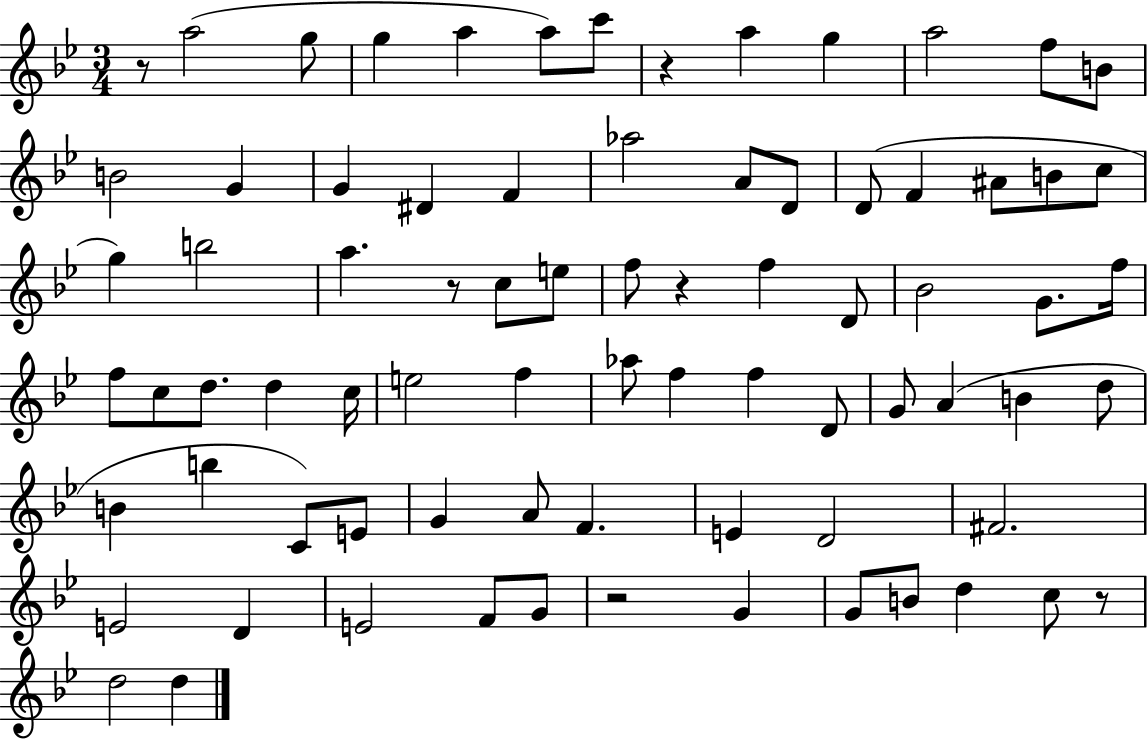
X:1
T:
M:3/4
L:1/8
K:Bb
z (a4 g | g2 a2 a) c' | z2 a2 g2 | a4 f =B |
=B4 G2 | G2 ^D2 F2 | _a4 =A D | (D F2 ^A =B c |
g2) =b4 | a3 z c =e | f z2 f2 D | B4 G3/2 f/2 |
f c d3/2 d2 c/2 | =e4 f2 | _a f2 f2 D | G (A2 =B2 d |
=B2 =b2 C) =E | G2 A F3 | =E2 D4 | ^F6 |
=E4 D2 | =E4 F G | z4 G2 | G =B d2 c z |
d4 d2 |]